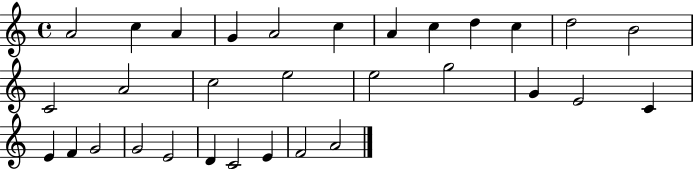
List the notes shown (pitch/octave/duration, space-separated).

A4/h C5/q A4/q G4/q A4/h C5/q A4/q C5/q D5/q C5/q D5/h B4/h C4/h A4/h C5/h E5/h E5/h G5/h G4/q E4/h C4/q E4/q F4/q G4/h G4/h E4/h D4/q C4/h E4/q F4/h A4/h